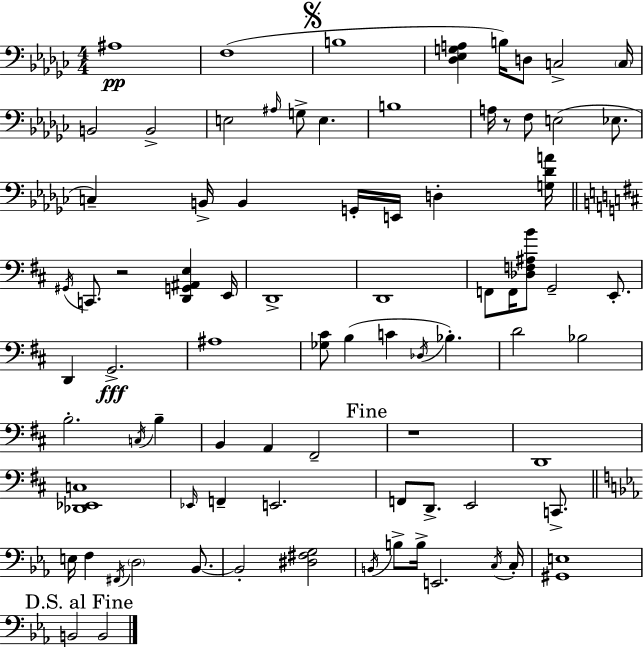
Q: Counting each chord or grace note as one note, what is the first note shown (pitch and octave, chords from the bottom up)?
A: A#3